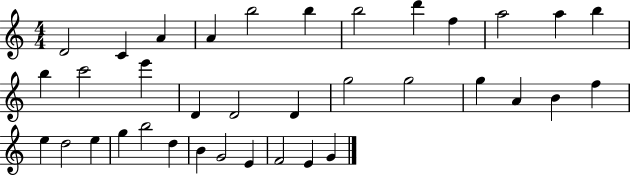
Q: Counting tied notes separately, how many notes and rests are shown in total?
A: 36